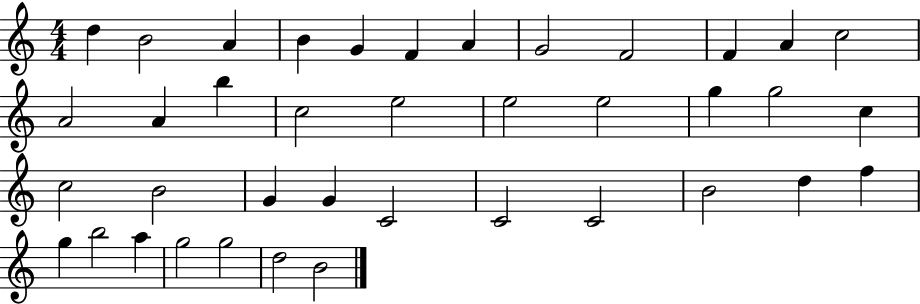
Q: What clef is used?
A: treble